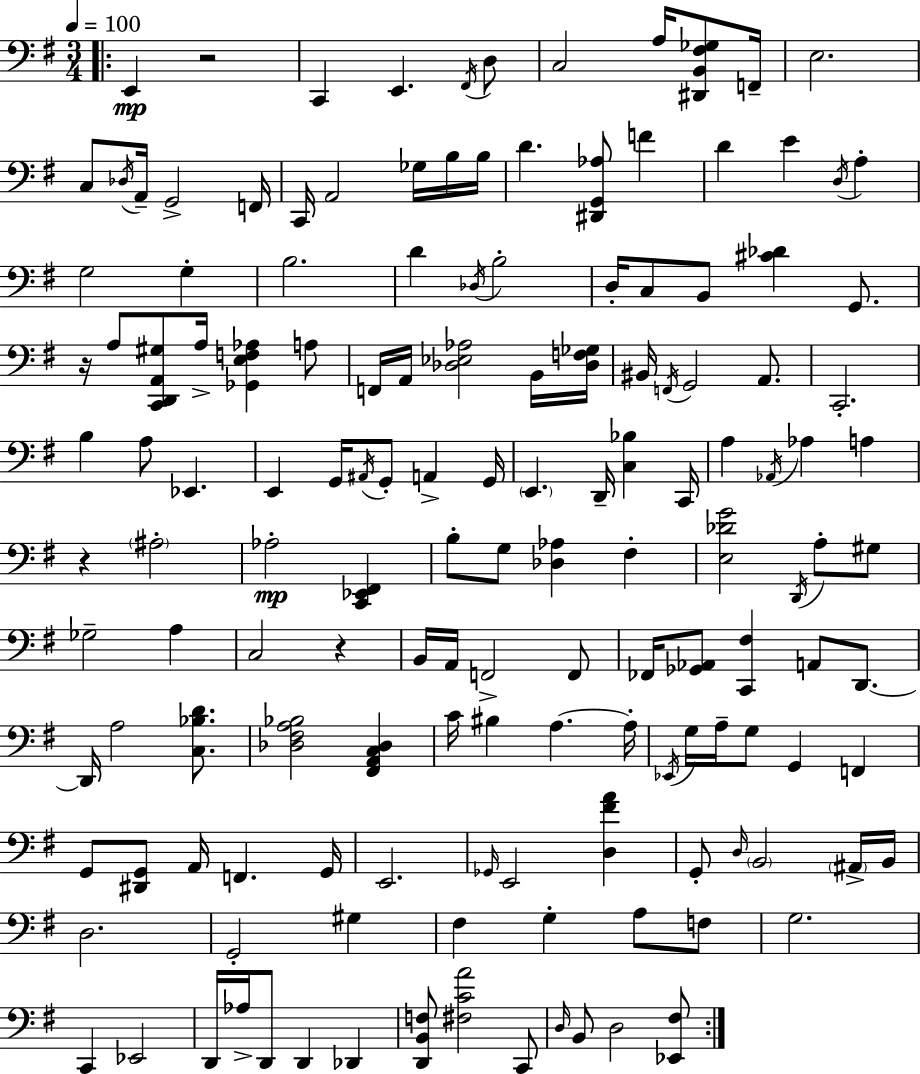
{
  \clef bass
  \numericTimeSignature
  \time 3/4
  \key g \major
  \tempo 4 = 100
  \repeat volta 2 { \bar ".|:" e,4\mp r2 | c,4 e,4. \acciaccatura { fis,16 } d8 | c2 a16 <dis, b, fis ges>8 f,16-- | e2. | \break c8 \acciaccatura { des16 } a,16-- g,2-> f,16 | c,16 a,2 ges16 b16 b16 | d'4. <dis, g, aes>8 f'4 | d'4 e'4 \acciaccatura { d16 } a4-. | \break g2 g4-. | b2. | d'4 \acciaccatura { des16 } b2-. | d16-. c8 b,8 <cis' des'>4 g,8. | \break r16 a8 <c, d, a, gis>8 a16-> <ges, e f aes>4 a8 | f,16 a,16 <des ees aes>2 b,16 <des f ges>16 | bis,16 \acciaccatura { f,16 } g,2 a,8. | c,2.-. | \break b4 a8 ees,4. | e,4 g,16 \acciaccatura { ais,16 } g,8-. a,4-> g,16 | \parenthesize e,4. d,16-- <c bes>4 c,16 | a4 \acciaccatura { aes,16 } aes4 a4 | \break r4 \parenthesize ais2-. | aes2-.\mp <c, ees, fis,>4 | b8-. g8 <des aes>4 fis4-. | <e des' g'>2 \acciaccatura { d,16 } a8-. gis8 | \break ges2-- a4 | c2 r4 | b,16 a,16 f,2-> f,8 | fes,16 <ges, aes,>8 <c, fis>4 a,8 d,8.~ | \break d,16 a2 <c bes d'>8. | <des fis a bes>2 <fis, a, c des>4 | c'16 bis4 a4.~ a16-. | \acciaccatura { ees,16 } g16 a16-- g8 g,4 f,4 | \break g,8 <dis, g,>8 a,16 f,4. g,16 | e,2. | \grace { ges,16 } e,2 <d fis' a'>4 | g,8-. \grace { d16 } \parenthesize b,2 \parenthesize ais,16-> b,16 | \break d2. | g,2-. gis4 | fis4 g4-. a8 f8 | g2. | \break c,4 ees,2 | d,16 aes16-> d,8 d,4 des,4 | <d, b, f>8 <fis c' a'>2 c,8 | \grace { d16 } b,8 d2 <ees, fis>8 | \break }
}